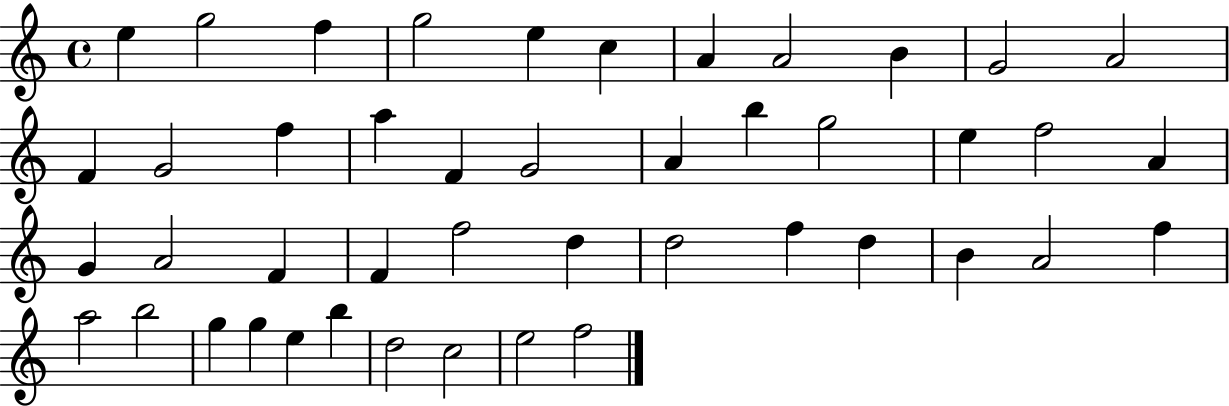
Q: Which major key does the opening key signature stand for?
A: C major